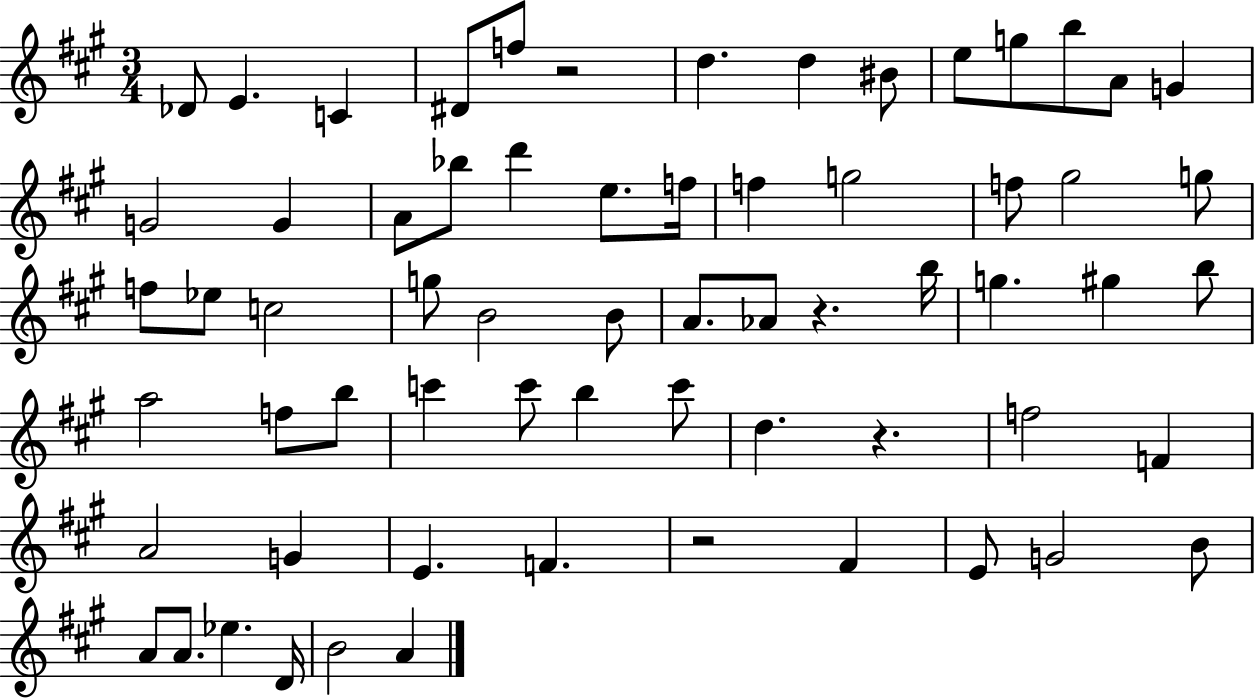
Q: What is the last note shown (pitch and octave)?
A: A4